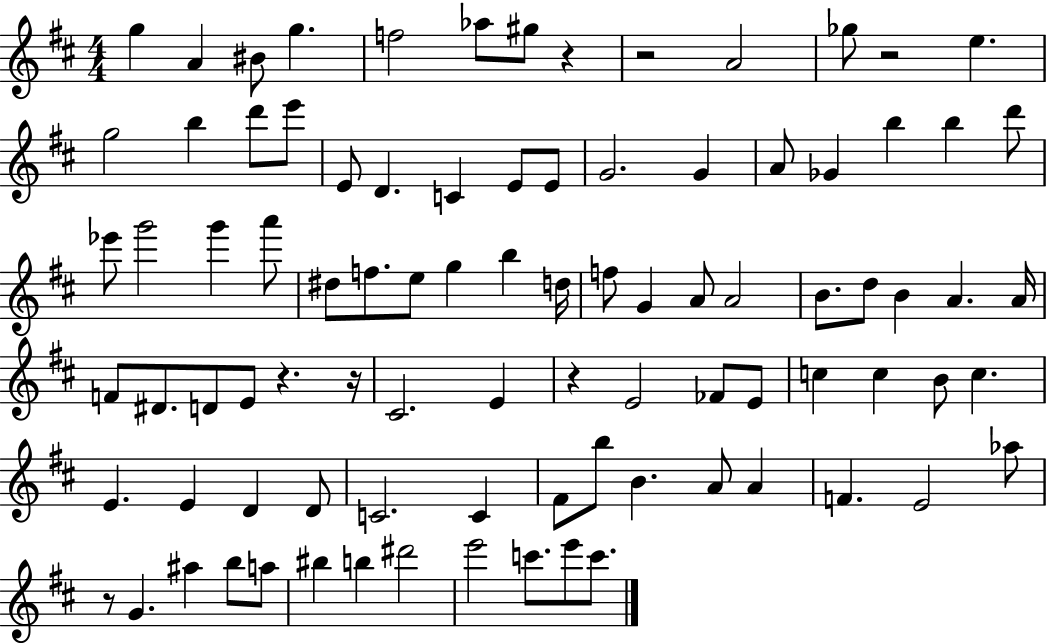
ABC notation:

X:1
T:
M:4/4
L:1/8
K:D
g2 A2 ^B g3 | =f4 _a ^g z2 | z4 A4 | _g z4 e3 |
g4 b2 d' e' | E D3 =C2 E E | G6 G2 | A _G2 b2 b2 d' |
_e' g'4 g'2 a' | ^d =f3/2 e g2 b2 =d/2 | =f G2 A A4 | B3/2 d B2 A3 A/2 |
=F ^D3/2 =D E z3 z/2 | C6 E2 | z2 E4 _F E | =c2 =c2 B =c3 |
E3 E2 D2 D | =C6 =C2 | F b B3 A A2 | =F3 E4 _a |
z G3 ^a2 b =a | ^b2 =b2 ^d'4 | e'4 =c'3/2 e' =c'3/2 |]